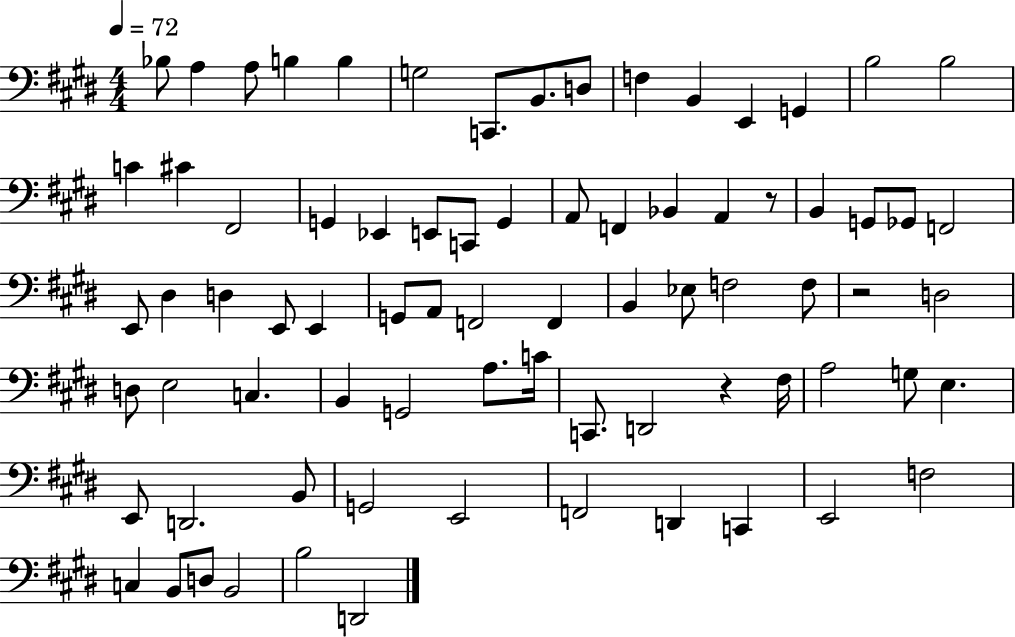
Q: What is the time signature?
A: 4/4